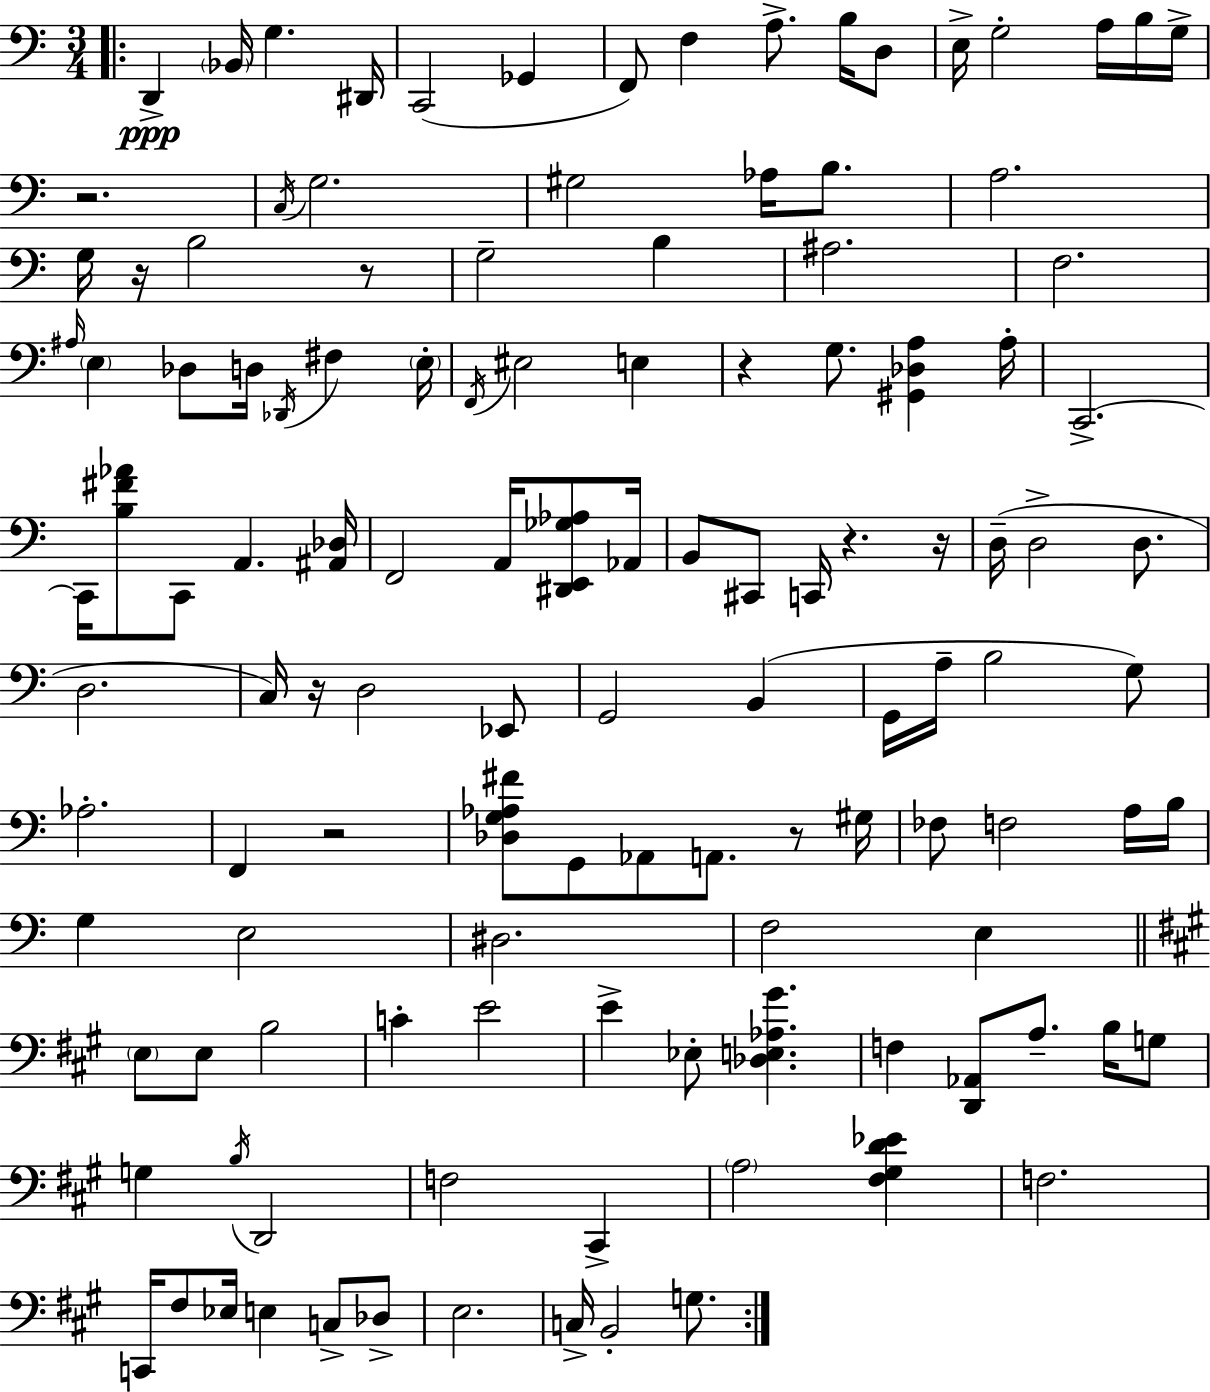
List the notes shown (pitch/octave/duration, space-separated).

D2/q Bb2/s G3/q. D#2/s C2/h Gb2/q F2/e F3/q A3/e. B3/s D3/e E3/s G3/h A3/s B3/s G3/s R/h. {C3/s} G3/h. G#3/h Ab3/s B3/e. A3/h. G3/s R/s B3/h R/e G3/h B3/q A#3/h. F3/h. {A#3/s} E3/q Db3/e D3/s {Db2/s} F#3/q E3/s {F2/s} E#3/h E3/q R/q G3/e. [G#2,Db3,A3]/q A3/s C2/h. C2/s [B3,F#4,Ab4]/e C2/e A2/q. [A#2,Db3]/s F2/h A2/s [D#2,E2,Gb3,Ab3]/e Ab2/s B2/e C#2/e C2/s R/q. R/s D3/s D3/h D3/e. D3/h. C3/s R/s D3/h Eb2/e G2/h B2/q G2/s A3/s B3/h G3/e Ab3/h. F2/q R/h [Db3,G3,Ab3,F#4]/e G2/e Ab2/e A2/e. R/e G#3/s Fb3/e F3/h A3/s B3/s G3/q E3/h D#3/h. F3/h E3/q E3/e E3/e B3/h C4/q E4/h E4/q Eb3/e [Db3,E3,Ab3,G#4]/q. F3/q [D2,Ab2]/e A3/e. B3/s G3/e G3/q {B3/s} D2/h F3/h C#2/q A3/h [F#3,G#3,D4,Eb4]/q F3/h. C2/s F#3/e Eb3/s E3/q C3/e Db3/e E3/h. C3/s B2/h G3/e.